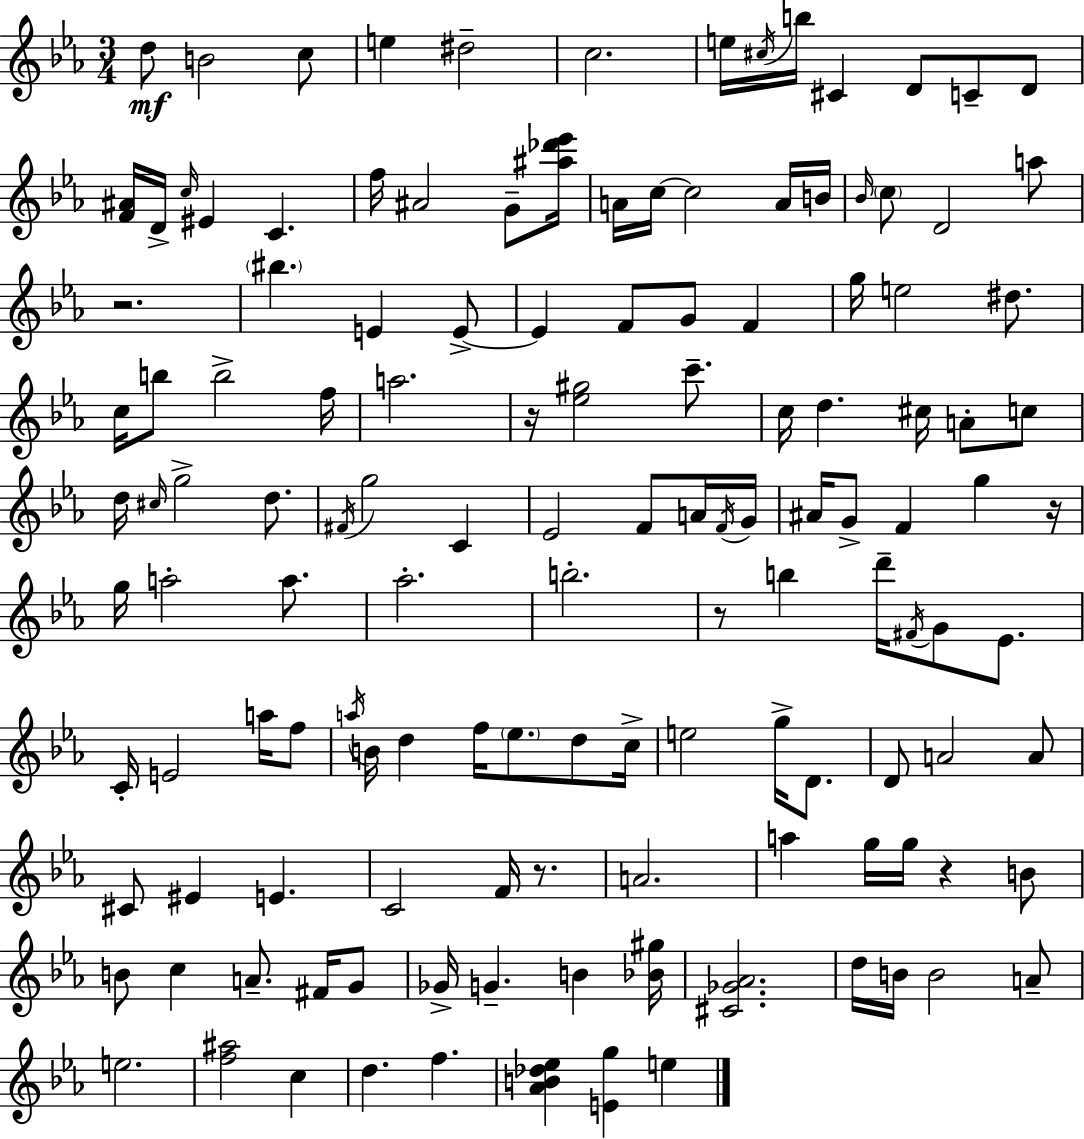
X:1
T:
M:3/4
L:1/8
K:Cm
!mf!d =B4 c | =e2 !tenuto!^d4 | c6 | =e/2 {/^c/2} =b/2 ^C2 D !tenuto!=C D |
[F^A]/2 !accent!D/2 {c/2} ^E2 C3 | f/2 ^A4 !tenuto!G [^a_d'e']/2 | =A/2 c/2- c4 =A/2 =B/2 | {B/2} c D4 =a |
z6 | ^b3 =E2 !accent!=E- | =E2 F G F2 | g/2 =e4 ^d3/2 |
c/2 =b !accent!=b4 f/2 | =a6 | z/2 [e^g]4 !tenuto!c'3/2 | c/2 d3 ^c/2 .=A =c |
d/2 {^c/2} !accent!g4 d3/2 | {/^F/2} g4 C2 | E4 F =A/2 {/F/2} G/2 | ^A/2 !accent!G F2 g2 z/2 |
g/2 .=a4 =a3/2 | .a6 | .=b6 | z =b2 !tenuto!d'/2 {/^F/2} G E3/2 |
.C/2 =E4 =a/2 f | {/=a/2} =B/2 d2 f/2 e3/2 d !accent!c/2 | =e4 !accent!g/2 D3/2 | D =A4 =A |
^C ^E2 =E3 | C4 F/2 z3/2 | =A6 | =a2 g/2 g/2 z2 =B |
=B c2 !tenuto!=A3/2 ^F/2 G | !accent!_G/2 !tenuto!=G3 =B2 [_B^g]/2 | [^C_GA]6 | d/2 =B/2 =B4 !tenuto!=A |
=e6 | [f^a]4 c2 | d3 f3 | [A=B_de]2 [=Eg]2 =e2 |]